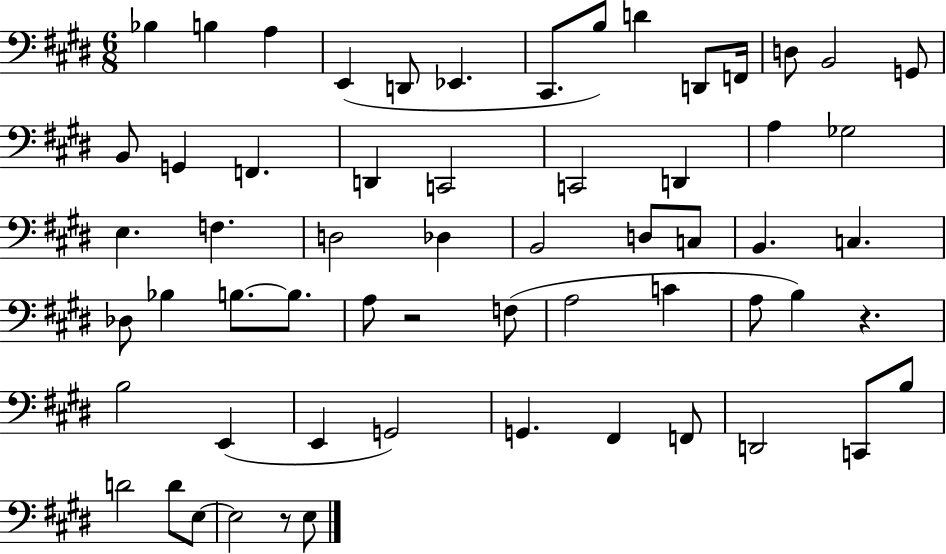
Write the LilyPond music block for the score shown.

{
  \clef bass
  \numericTimeSignature
  \time 6/8
  \key e \major
  bes4 b4 a4 | e,4( d,8 ees,4. | cis,8. b8) d'4 d,8 f,16 | d8 b,2 g,8 | \break b,8 g,4 f,4. | d,4 c,2 | c,2 d,4 | a4 ges2 | \break e4. f4. | d2 des4 | b,2 d8 c8 | b,4. c4. | \break des8 bes4 b8.~ b8. | a8 r2 f8( | a2 c'4 | a8 b4) r4. | \break b2 e,4( | e,4 g,2) | g,4. fis,4 f,8 | d,2 c,8 b8 | \break d'2 d'8 e8~ | e2 r8 e8 | \bar "|."
}